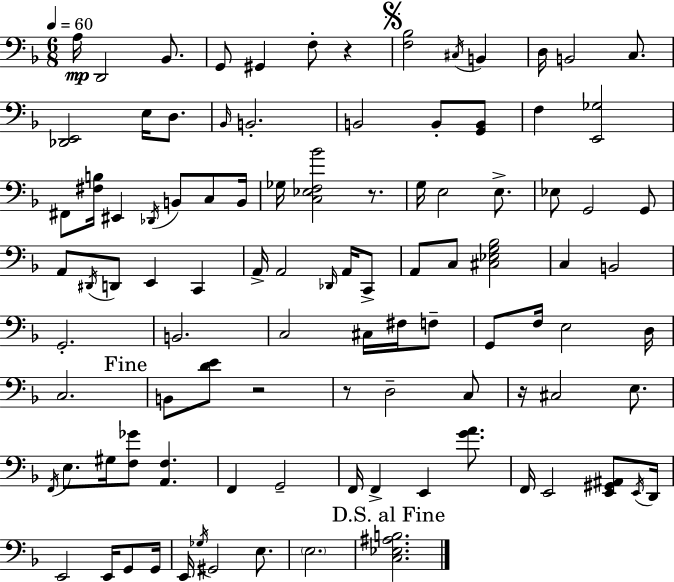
X:1
T:
M:6/8
L:1/8
Q:1/4=60
K:Dm clef=bass
!mp!A,/2 D,,4 B,,3/2 | G,, ^G,,2 .F, z2 !segno!| [F,B,]4 {/^C,/2} =B,,2 | D,/2 =B,,4 C,3/2 |
[_D,,E,,]4 E,/2 =D,3/2 | {B,,/2} .=B,,6 | =B,,4 .=B,, [G,,=B,,] | F,2 [E,,_G,]4 |
^F,, [^F,=B,]/2 ^E,,2 {/_D,,/2} =B,, C, =B,,/2 | _G,/2 [C,_E,F,B]4 z3/2 | G,/2 E,4 !accent!E,3/2 | _E, G,,4 G,, |
A,, {/^D,,/2} =D,, E,,2 C,,2 | !accent!A,,/2 A,,4 {_D,,/2} A,,/2 !accent!C,, | A,, C, [^C,_E,G,B,]4 | C,2 =B,,4 |
.G,,6 | =B,,6 | C,4 ^C,/2 ^F,/2 !tenuto!=F, | G,, F,/2 E,4 D,/2 |
C,6 "^Fine"| =B,, [DE] z4 | z !tenuto!D,4 C, | z/2 ^C,4 E,3/2 |
{/F,,/2} E,3/2 ^G,/2 [F,_G] [A,,F,]3 | F,,2 !tenuto!G,,4 | F,,/2 !accent!F,,2 E,,2 [GA]3/2 | F,,/2 E,,4 [E,,^G,,^A,,] {/E,,/2} D,,/2 |
E,,4 E,,/2 G,, G,,/2 | E,,/2 {/_G,/2} ^G,,4 E,3/2 | E,6 | [C,_E,^A,=B,]6 "^D.S. al Fine"|]